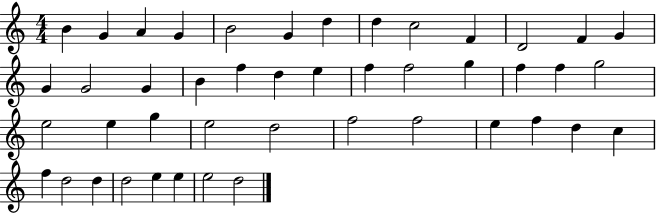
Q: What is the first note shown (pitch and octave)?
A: B4